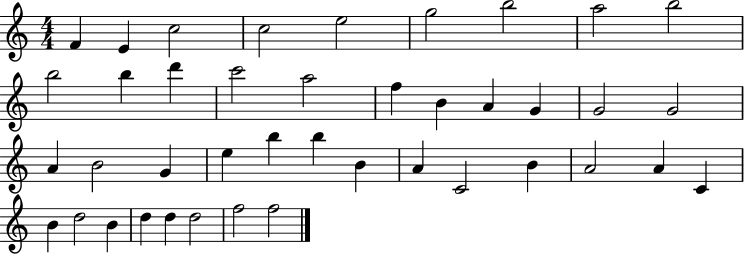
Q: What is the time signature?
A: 4/4